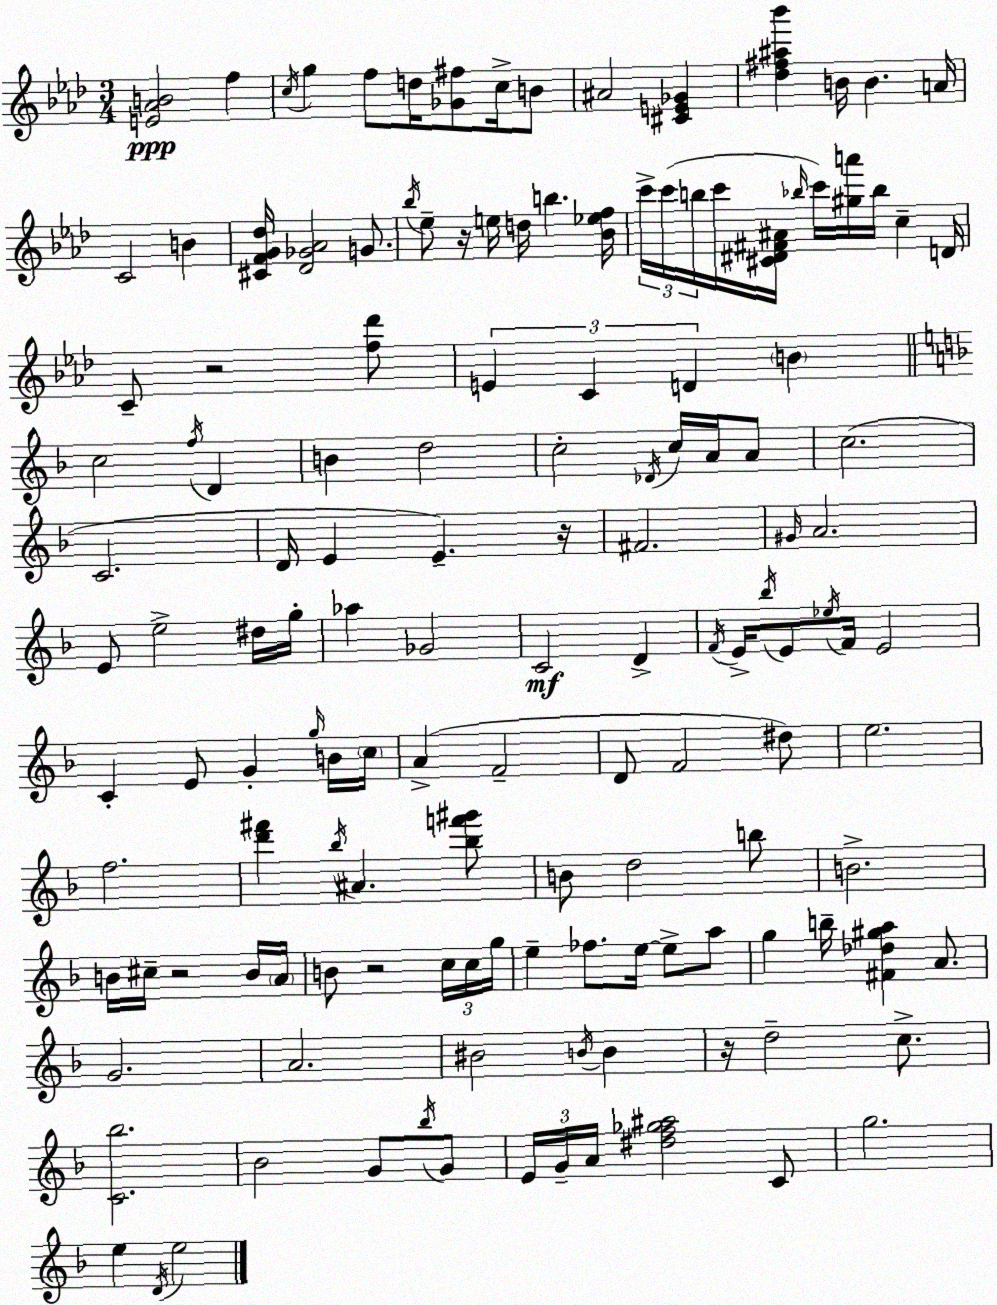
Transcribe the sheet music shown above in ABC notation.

X:1
T:
M:3/4
L:1/8
K:Ab
!ppp![=EA=B]4 f2 | {/c/2} g2 f =d/2 [_G^f] !accent!c/2 =B | ^A4 [^C=E_G]2 | [d^f^ab']2 =B/2 =B3 =A/2 |
C4 =B2 | [^CFGd]/2 [D_GA]4 =G3/2 | {/b/2} !tenuto!e z/2 =e/2 =d/2 =b3 [_B_ef]/2 | (3!accent!c'/2 (c'/2 =b/2 c'/2 [^C^D^F^A]/2 {_b/2} =c'/2) [^g=a']/2 _b/2 !tenuto!=c2 =D/2 |
!tenuto!C z4 [fd'] | (3=E2 C2 =D2 =B2 ||
K:F
c4 {/f/2} D2 | =B2 d4 | .c4 {/_D/2} c/2 A/2 A | (c6 |
C6 | D/2 E2 !tenuto!E3) z/2 | ^F6 | {^G/2} A6 |
E !accent!e4 ^d/2 .g/2 | _a2 _G4 | !mf!C4 !accent!D2 | {/F/2} !accent!E/2 {/b/2} E {/_e/2} F/2 =E4 |
.C2 E .G2 {g/2} =B/2 c/2 | (!accent!A2 !tenuto!F4 | D F4 ^d) | e6 |
f6 | [d'^f']2 {/b/2} ^A3 [b=f'^g'] | =B d4 =b | !accent!=B6 |
=B/2 !tenuto!^c/2 z4 =B/2 A/2 | =B z4 (3c/2 c/2 g/2 | !tenuto!e2 _f3/2 e/2- !accent!e a | g2 !tenuto!=b/2 [^F_d^ga]2 A3/2 |
G6 | A6 | ^B4 {/=B/2} =B2 | z/2 !tenuto!d4 !accent!c3/2 |
[Cb]6 | B4 G {/b/2} G | (3E/2 !tenuto!G/2 A/2 [^df_g^a]4 C | g6 |
e2 {/D/2} e4 |]